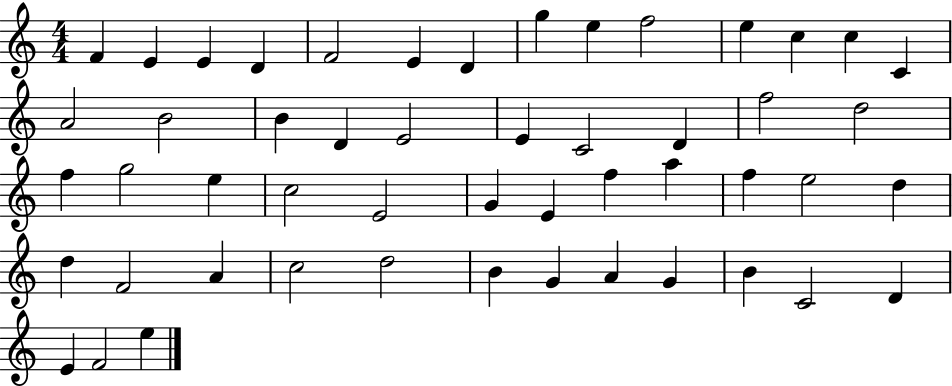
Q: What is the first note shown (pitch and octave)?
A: F4